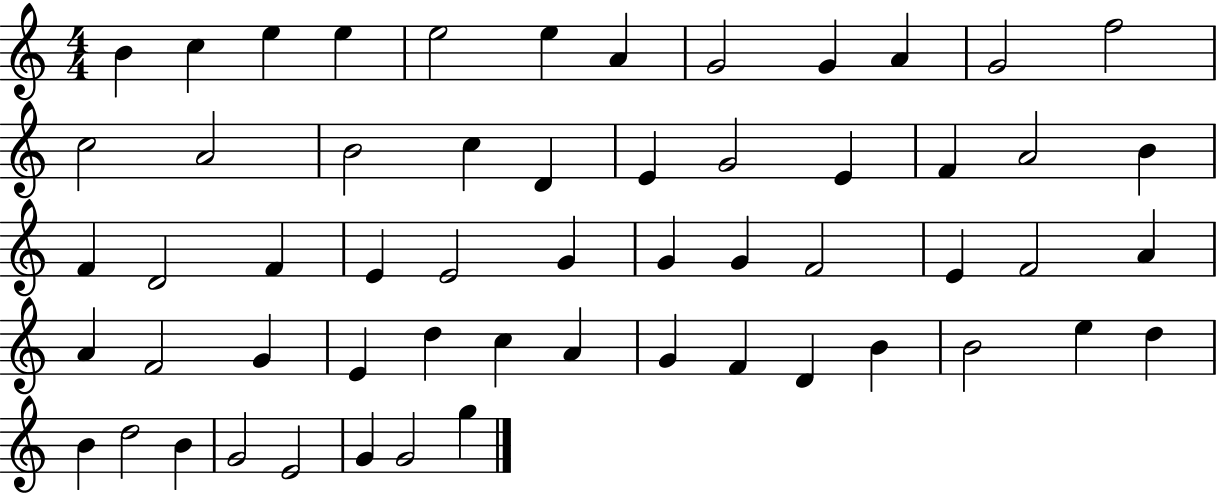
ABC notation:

X:1
T:
M:4/4
L:1/8
K:C
B2 c2 e2 e2 | e4 e2 A2 | G4 G2 A2 | G4 f4 |
c4 A4 | B4 c2 D2 | E2 G4 E2 | F2 A4 B2 |
F2 D4 F2 | E2 E4 G2 | G2 G2 F4 | E2 F4 A2 |
A2 F4 G2 | E2 d2 c2 A2 | G2 F2 D2 B2 | B4 e2 d2 |
B2 d4 B2 | G4 E4 | G2 G4 g2 |]